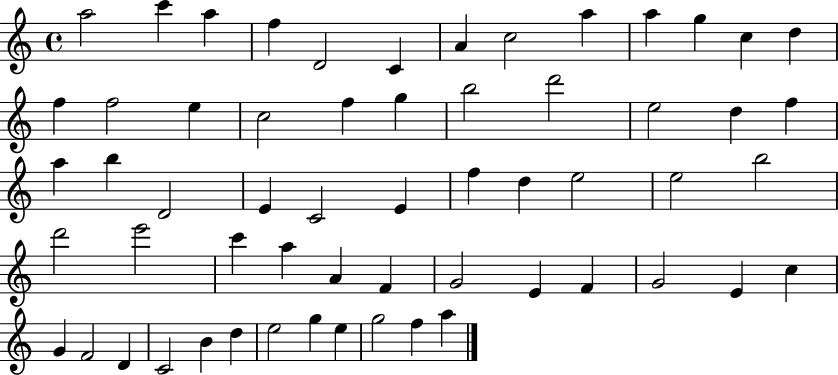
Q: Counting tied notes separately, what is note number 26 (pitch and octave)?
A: B5